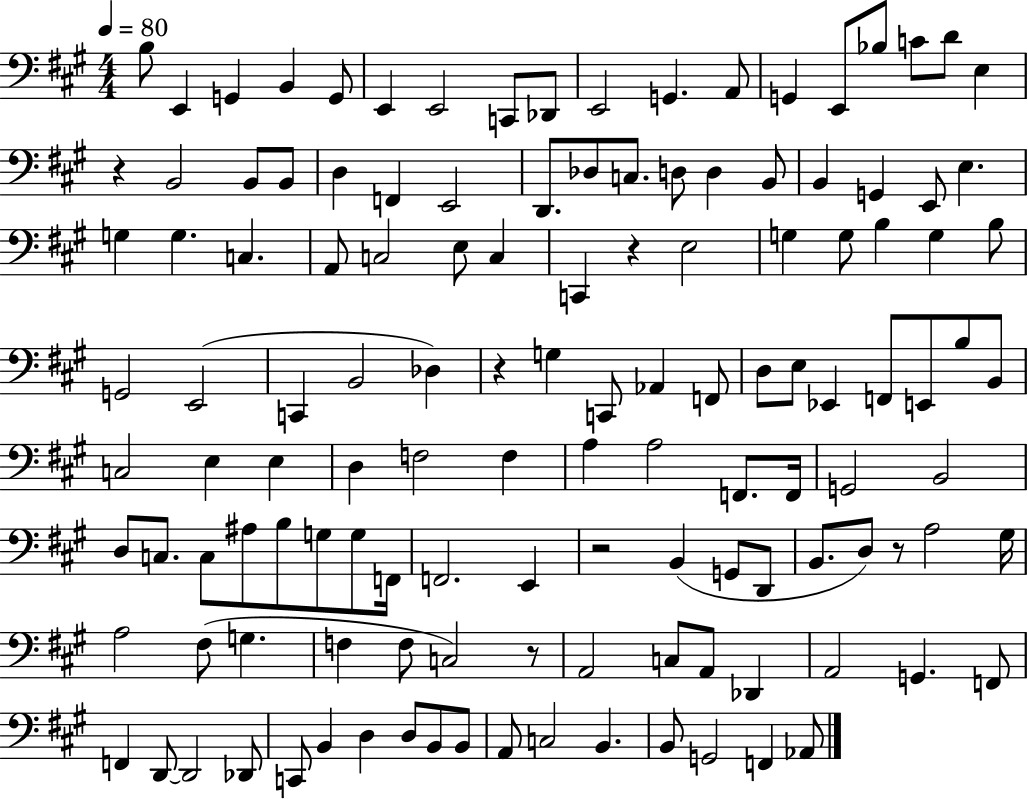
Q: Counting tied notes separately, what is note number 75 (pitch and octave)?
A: G2